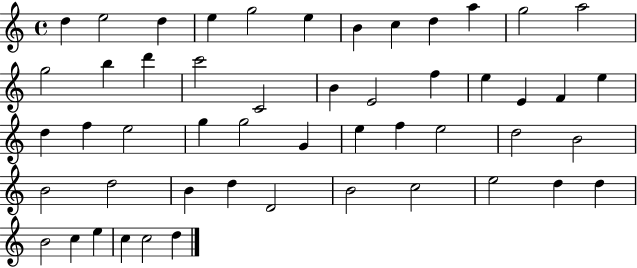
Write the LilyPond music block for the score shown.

{
  \clef treble
  \time 4/4
  \defaultTimeSignature
  \key c \major
  d''4 e''2 d''4 | e''4 g''2 e''4 | b'4 c''4 d''4 a''4 | g''2 a''2 | \break g''2 b''4 d'''4 | c'''2 c'2 | b'4 e'2 f''4 | e''4 e'4 f'4 e''4 | \break d''4 f''4 e''2 | g''4 g''2 g'4 | e''4 f''4 e''2 | d''2 b'2 | \break b'2 d''2 | b'4 d''4 d'2 | b'2 c''2 | e''2 d''4 d''4 | \break b'2 c''4 e''4 | c''4 c''2 d''4 | \bar "|."
}